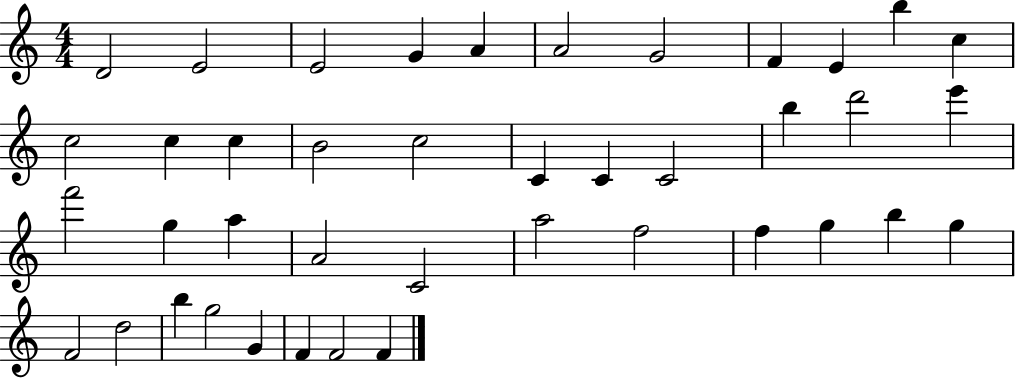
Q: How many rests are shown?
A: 0